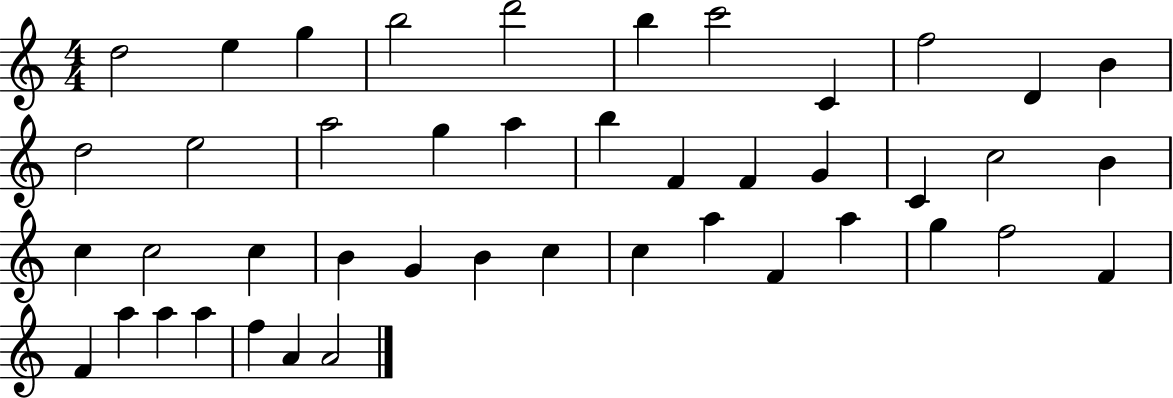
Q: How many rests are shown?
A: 0